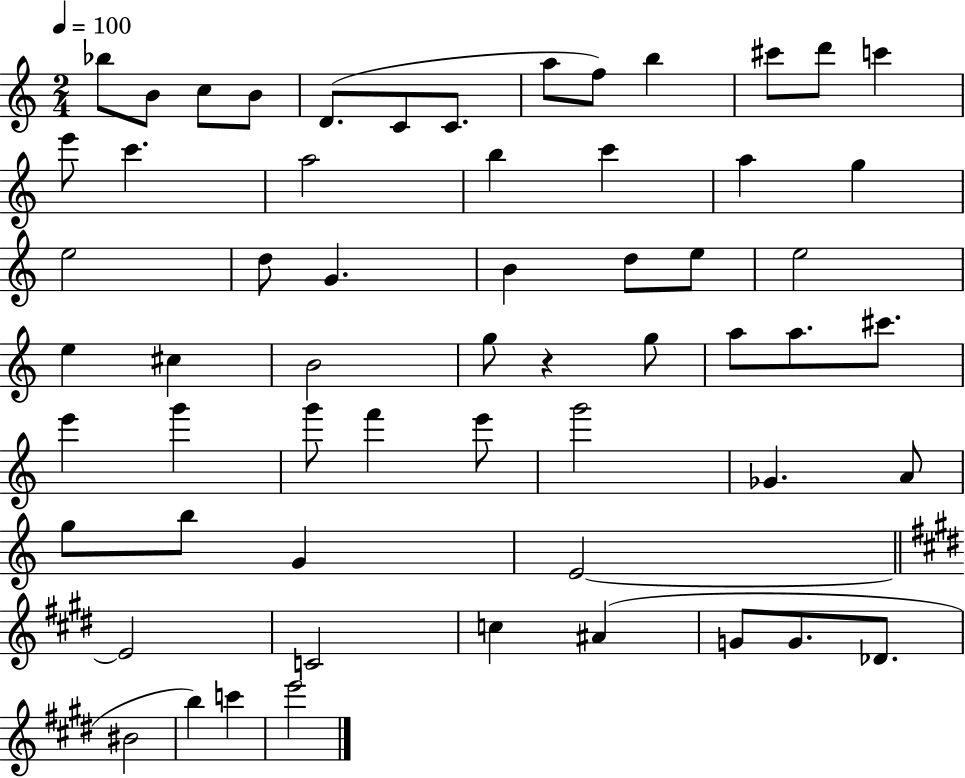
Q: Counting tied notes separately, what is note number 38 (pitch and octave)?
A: G6